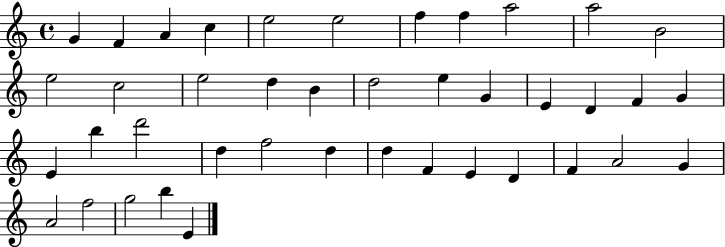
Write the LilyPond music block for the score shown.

{
  \clef treble
  \time 4/4
  \defaultTimeSignature
  \key c \major
  g'4 f'4 a'4 c''4 | e''2 e''2 | f''4 f''4 a''2 | a''2 b'2 | \break e''2 c''2 | e''2 d''4 b'4 | d''2 e''4 g'4 | e'4 d'4 f'4 g'4 | \break e'4 b''4 d'''2 | d''4 f''2 d''4 | d''4 f'4 e'4 d'4 | f'4 a'2 g'4 | \break a'2 f''2 | g''2 b''4 e'4 | \bar "|."
}